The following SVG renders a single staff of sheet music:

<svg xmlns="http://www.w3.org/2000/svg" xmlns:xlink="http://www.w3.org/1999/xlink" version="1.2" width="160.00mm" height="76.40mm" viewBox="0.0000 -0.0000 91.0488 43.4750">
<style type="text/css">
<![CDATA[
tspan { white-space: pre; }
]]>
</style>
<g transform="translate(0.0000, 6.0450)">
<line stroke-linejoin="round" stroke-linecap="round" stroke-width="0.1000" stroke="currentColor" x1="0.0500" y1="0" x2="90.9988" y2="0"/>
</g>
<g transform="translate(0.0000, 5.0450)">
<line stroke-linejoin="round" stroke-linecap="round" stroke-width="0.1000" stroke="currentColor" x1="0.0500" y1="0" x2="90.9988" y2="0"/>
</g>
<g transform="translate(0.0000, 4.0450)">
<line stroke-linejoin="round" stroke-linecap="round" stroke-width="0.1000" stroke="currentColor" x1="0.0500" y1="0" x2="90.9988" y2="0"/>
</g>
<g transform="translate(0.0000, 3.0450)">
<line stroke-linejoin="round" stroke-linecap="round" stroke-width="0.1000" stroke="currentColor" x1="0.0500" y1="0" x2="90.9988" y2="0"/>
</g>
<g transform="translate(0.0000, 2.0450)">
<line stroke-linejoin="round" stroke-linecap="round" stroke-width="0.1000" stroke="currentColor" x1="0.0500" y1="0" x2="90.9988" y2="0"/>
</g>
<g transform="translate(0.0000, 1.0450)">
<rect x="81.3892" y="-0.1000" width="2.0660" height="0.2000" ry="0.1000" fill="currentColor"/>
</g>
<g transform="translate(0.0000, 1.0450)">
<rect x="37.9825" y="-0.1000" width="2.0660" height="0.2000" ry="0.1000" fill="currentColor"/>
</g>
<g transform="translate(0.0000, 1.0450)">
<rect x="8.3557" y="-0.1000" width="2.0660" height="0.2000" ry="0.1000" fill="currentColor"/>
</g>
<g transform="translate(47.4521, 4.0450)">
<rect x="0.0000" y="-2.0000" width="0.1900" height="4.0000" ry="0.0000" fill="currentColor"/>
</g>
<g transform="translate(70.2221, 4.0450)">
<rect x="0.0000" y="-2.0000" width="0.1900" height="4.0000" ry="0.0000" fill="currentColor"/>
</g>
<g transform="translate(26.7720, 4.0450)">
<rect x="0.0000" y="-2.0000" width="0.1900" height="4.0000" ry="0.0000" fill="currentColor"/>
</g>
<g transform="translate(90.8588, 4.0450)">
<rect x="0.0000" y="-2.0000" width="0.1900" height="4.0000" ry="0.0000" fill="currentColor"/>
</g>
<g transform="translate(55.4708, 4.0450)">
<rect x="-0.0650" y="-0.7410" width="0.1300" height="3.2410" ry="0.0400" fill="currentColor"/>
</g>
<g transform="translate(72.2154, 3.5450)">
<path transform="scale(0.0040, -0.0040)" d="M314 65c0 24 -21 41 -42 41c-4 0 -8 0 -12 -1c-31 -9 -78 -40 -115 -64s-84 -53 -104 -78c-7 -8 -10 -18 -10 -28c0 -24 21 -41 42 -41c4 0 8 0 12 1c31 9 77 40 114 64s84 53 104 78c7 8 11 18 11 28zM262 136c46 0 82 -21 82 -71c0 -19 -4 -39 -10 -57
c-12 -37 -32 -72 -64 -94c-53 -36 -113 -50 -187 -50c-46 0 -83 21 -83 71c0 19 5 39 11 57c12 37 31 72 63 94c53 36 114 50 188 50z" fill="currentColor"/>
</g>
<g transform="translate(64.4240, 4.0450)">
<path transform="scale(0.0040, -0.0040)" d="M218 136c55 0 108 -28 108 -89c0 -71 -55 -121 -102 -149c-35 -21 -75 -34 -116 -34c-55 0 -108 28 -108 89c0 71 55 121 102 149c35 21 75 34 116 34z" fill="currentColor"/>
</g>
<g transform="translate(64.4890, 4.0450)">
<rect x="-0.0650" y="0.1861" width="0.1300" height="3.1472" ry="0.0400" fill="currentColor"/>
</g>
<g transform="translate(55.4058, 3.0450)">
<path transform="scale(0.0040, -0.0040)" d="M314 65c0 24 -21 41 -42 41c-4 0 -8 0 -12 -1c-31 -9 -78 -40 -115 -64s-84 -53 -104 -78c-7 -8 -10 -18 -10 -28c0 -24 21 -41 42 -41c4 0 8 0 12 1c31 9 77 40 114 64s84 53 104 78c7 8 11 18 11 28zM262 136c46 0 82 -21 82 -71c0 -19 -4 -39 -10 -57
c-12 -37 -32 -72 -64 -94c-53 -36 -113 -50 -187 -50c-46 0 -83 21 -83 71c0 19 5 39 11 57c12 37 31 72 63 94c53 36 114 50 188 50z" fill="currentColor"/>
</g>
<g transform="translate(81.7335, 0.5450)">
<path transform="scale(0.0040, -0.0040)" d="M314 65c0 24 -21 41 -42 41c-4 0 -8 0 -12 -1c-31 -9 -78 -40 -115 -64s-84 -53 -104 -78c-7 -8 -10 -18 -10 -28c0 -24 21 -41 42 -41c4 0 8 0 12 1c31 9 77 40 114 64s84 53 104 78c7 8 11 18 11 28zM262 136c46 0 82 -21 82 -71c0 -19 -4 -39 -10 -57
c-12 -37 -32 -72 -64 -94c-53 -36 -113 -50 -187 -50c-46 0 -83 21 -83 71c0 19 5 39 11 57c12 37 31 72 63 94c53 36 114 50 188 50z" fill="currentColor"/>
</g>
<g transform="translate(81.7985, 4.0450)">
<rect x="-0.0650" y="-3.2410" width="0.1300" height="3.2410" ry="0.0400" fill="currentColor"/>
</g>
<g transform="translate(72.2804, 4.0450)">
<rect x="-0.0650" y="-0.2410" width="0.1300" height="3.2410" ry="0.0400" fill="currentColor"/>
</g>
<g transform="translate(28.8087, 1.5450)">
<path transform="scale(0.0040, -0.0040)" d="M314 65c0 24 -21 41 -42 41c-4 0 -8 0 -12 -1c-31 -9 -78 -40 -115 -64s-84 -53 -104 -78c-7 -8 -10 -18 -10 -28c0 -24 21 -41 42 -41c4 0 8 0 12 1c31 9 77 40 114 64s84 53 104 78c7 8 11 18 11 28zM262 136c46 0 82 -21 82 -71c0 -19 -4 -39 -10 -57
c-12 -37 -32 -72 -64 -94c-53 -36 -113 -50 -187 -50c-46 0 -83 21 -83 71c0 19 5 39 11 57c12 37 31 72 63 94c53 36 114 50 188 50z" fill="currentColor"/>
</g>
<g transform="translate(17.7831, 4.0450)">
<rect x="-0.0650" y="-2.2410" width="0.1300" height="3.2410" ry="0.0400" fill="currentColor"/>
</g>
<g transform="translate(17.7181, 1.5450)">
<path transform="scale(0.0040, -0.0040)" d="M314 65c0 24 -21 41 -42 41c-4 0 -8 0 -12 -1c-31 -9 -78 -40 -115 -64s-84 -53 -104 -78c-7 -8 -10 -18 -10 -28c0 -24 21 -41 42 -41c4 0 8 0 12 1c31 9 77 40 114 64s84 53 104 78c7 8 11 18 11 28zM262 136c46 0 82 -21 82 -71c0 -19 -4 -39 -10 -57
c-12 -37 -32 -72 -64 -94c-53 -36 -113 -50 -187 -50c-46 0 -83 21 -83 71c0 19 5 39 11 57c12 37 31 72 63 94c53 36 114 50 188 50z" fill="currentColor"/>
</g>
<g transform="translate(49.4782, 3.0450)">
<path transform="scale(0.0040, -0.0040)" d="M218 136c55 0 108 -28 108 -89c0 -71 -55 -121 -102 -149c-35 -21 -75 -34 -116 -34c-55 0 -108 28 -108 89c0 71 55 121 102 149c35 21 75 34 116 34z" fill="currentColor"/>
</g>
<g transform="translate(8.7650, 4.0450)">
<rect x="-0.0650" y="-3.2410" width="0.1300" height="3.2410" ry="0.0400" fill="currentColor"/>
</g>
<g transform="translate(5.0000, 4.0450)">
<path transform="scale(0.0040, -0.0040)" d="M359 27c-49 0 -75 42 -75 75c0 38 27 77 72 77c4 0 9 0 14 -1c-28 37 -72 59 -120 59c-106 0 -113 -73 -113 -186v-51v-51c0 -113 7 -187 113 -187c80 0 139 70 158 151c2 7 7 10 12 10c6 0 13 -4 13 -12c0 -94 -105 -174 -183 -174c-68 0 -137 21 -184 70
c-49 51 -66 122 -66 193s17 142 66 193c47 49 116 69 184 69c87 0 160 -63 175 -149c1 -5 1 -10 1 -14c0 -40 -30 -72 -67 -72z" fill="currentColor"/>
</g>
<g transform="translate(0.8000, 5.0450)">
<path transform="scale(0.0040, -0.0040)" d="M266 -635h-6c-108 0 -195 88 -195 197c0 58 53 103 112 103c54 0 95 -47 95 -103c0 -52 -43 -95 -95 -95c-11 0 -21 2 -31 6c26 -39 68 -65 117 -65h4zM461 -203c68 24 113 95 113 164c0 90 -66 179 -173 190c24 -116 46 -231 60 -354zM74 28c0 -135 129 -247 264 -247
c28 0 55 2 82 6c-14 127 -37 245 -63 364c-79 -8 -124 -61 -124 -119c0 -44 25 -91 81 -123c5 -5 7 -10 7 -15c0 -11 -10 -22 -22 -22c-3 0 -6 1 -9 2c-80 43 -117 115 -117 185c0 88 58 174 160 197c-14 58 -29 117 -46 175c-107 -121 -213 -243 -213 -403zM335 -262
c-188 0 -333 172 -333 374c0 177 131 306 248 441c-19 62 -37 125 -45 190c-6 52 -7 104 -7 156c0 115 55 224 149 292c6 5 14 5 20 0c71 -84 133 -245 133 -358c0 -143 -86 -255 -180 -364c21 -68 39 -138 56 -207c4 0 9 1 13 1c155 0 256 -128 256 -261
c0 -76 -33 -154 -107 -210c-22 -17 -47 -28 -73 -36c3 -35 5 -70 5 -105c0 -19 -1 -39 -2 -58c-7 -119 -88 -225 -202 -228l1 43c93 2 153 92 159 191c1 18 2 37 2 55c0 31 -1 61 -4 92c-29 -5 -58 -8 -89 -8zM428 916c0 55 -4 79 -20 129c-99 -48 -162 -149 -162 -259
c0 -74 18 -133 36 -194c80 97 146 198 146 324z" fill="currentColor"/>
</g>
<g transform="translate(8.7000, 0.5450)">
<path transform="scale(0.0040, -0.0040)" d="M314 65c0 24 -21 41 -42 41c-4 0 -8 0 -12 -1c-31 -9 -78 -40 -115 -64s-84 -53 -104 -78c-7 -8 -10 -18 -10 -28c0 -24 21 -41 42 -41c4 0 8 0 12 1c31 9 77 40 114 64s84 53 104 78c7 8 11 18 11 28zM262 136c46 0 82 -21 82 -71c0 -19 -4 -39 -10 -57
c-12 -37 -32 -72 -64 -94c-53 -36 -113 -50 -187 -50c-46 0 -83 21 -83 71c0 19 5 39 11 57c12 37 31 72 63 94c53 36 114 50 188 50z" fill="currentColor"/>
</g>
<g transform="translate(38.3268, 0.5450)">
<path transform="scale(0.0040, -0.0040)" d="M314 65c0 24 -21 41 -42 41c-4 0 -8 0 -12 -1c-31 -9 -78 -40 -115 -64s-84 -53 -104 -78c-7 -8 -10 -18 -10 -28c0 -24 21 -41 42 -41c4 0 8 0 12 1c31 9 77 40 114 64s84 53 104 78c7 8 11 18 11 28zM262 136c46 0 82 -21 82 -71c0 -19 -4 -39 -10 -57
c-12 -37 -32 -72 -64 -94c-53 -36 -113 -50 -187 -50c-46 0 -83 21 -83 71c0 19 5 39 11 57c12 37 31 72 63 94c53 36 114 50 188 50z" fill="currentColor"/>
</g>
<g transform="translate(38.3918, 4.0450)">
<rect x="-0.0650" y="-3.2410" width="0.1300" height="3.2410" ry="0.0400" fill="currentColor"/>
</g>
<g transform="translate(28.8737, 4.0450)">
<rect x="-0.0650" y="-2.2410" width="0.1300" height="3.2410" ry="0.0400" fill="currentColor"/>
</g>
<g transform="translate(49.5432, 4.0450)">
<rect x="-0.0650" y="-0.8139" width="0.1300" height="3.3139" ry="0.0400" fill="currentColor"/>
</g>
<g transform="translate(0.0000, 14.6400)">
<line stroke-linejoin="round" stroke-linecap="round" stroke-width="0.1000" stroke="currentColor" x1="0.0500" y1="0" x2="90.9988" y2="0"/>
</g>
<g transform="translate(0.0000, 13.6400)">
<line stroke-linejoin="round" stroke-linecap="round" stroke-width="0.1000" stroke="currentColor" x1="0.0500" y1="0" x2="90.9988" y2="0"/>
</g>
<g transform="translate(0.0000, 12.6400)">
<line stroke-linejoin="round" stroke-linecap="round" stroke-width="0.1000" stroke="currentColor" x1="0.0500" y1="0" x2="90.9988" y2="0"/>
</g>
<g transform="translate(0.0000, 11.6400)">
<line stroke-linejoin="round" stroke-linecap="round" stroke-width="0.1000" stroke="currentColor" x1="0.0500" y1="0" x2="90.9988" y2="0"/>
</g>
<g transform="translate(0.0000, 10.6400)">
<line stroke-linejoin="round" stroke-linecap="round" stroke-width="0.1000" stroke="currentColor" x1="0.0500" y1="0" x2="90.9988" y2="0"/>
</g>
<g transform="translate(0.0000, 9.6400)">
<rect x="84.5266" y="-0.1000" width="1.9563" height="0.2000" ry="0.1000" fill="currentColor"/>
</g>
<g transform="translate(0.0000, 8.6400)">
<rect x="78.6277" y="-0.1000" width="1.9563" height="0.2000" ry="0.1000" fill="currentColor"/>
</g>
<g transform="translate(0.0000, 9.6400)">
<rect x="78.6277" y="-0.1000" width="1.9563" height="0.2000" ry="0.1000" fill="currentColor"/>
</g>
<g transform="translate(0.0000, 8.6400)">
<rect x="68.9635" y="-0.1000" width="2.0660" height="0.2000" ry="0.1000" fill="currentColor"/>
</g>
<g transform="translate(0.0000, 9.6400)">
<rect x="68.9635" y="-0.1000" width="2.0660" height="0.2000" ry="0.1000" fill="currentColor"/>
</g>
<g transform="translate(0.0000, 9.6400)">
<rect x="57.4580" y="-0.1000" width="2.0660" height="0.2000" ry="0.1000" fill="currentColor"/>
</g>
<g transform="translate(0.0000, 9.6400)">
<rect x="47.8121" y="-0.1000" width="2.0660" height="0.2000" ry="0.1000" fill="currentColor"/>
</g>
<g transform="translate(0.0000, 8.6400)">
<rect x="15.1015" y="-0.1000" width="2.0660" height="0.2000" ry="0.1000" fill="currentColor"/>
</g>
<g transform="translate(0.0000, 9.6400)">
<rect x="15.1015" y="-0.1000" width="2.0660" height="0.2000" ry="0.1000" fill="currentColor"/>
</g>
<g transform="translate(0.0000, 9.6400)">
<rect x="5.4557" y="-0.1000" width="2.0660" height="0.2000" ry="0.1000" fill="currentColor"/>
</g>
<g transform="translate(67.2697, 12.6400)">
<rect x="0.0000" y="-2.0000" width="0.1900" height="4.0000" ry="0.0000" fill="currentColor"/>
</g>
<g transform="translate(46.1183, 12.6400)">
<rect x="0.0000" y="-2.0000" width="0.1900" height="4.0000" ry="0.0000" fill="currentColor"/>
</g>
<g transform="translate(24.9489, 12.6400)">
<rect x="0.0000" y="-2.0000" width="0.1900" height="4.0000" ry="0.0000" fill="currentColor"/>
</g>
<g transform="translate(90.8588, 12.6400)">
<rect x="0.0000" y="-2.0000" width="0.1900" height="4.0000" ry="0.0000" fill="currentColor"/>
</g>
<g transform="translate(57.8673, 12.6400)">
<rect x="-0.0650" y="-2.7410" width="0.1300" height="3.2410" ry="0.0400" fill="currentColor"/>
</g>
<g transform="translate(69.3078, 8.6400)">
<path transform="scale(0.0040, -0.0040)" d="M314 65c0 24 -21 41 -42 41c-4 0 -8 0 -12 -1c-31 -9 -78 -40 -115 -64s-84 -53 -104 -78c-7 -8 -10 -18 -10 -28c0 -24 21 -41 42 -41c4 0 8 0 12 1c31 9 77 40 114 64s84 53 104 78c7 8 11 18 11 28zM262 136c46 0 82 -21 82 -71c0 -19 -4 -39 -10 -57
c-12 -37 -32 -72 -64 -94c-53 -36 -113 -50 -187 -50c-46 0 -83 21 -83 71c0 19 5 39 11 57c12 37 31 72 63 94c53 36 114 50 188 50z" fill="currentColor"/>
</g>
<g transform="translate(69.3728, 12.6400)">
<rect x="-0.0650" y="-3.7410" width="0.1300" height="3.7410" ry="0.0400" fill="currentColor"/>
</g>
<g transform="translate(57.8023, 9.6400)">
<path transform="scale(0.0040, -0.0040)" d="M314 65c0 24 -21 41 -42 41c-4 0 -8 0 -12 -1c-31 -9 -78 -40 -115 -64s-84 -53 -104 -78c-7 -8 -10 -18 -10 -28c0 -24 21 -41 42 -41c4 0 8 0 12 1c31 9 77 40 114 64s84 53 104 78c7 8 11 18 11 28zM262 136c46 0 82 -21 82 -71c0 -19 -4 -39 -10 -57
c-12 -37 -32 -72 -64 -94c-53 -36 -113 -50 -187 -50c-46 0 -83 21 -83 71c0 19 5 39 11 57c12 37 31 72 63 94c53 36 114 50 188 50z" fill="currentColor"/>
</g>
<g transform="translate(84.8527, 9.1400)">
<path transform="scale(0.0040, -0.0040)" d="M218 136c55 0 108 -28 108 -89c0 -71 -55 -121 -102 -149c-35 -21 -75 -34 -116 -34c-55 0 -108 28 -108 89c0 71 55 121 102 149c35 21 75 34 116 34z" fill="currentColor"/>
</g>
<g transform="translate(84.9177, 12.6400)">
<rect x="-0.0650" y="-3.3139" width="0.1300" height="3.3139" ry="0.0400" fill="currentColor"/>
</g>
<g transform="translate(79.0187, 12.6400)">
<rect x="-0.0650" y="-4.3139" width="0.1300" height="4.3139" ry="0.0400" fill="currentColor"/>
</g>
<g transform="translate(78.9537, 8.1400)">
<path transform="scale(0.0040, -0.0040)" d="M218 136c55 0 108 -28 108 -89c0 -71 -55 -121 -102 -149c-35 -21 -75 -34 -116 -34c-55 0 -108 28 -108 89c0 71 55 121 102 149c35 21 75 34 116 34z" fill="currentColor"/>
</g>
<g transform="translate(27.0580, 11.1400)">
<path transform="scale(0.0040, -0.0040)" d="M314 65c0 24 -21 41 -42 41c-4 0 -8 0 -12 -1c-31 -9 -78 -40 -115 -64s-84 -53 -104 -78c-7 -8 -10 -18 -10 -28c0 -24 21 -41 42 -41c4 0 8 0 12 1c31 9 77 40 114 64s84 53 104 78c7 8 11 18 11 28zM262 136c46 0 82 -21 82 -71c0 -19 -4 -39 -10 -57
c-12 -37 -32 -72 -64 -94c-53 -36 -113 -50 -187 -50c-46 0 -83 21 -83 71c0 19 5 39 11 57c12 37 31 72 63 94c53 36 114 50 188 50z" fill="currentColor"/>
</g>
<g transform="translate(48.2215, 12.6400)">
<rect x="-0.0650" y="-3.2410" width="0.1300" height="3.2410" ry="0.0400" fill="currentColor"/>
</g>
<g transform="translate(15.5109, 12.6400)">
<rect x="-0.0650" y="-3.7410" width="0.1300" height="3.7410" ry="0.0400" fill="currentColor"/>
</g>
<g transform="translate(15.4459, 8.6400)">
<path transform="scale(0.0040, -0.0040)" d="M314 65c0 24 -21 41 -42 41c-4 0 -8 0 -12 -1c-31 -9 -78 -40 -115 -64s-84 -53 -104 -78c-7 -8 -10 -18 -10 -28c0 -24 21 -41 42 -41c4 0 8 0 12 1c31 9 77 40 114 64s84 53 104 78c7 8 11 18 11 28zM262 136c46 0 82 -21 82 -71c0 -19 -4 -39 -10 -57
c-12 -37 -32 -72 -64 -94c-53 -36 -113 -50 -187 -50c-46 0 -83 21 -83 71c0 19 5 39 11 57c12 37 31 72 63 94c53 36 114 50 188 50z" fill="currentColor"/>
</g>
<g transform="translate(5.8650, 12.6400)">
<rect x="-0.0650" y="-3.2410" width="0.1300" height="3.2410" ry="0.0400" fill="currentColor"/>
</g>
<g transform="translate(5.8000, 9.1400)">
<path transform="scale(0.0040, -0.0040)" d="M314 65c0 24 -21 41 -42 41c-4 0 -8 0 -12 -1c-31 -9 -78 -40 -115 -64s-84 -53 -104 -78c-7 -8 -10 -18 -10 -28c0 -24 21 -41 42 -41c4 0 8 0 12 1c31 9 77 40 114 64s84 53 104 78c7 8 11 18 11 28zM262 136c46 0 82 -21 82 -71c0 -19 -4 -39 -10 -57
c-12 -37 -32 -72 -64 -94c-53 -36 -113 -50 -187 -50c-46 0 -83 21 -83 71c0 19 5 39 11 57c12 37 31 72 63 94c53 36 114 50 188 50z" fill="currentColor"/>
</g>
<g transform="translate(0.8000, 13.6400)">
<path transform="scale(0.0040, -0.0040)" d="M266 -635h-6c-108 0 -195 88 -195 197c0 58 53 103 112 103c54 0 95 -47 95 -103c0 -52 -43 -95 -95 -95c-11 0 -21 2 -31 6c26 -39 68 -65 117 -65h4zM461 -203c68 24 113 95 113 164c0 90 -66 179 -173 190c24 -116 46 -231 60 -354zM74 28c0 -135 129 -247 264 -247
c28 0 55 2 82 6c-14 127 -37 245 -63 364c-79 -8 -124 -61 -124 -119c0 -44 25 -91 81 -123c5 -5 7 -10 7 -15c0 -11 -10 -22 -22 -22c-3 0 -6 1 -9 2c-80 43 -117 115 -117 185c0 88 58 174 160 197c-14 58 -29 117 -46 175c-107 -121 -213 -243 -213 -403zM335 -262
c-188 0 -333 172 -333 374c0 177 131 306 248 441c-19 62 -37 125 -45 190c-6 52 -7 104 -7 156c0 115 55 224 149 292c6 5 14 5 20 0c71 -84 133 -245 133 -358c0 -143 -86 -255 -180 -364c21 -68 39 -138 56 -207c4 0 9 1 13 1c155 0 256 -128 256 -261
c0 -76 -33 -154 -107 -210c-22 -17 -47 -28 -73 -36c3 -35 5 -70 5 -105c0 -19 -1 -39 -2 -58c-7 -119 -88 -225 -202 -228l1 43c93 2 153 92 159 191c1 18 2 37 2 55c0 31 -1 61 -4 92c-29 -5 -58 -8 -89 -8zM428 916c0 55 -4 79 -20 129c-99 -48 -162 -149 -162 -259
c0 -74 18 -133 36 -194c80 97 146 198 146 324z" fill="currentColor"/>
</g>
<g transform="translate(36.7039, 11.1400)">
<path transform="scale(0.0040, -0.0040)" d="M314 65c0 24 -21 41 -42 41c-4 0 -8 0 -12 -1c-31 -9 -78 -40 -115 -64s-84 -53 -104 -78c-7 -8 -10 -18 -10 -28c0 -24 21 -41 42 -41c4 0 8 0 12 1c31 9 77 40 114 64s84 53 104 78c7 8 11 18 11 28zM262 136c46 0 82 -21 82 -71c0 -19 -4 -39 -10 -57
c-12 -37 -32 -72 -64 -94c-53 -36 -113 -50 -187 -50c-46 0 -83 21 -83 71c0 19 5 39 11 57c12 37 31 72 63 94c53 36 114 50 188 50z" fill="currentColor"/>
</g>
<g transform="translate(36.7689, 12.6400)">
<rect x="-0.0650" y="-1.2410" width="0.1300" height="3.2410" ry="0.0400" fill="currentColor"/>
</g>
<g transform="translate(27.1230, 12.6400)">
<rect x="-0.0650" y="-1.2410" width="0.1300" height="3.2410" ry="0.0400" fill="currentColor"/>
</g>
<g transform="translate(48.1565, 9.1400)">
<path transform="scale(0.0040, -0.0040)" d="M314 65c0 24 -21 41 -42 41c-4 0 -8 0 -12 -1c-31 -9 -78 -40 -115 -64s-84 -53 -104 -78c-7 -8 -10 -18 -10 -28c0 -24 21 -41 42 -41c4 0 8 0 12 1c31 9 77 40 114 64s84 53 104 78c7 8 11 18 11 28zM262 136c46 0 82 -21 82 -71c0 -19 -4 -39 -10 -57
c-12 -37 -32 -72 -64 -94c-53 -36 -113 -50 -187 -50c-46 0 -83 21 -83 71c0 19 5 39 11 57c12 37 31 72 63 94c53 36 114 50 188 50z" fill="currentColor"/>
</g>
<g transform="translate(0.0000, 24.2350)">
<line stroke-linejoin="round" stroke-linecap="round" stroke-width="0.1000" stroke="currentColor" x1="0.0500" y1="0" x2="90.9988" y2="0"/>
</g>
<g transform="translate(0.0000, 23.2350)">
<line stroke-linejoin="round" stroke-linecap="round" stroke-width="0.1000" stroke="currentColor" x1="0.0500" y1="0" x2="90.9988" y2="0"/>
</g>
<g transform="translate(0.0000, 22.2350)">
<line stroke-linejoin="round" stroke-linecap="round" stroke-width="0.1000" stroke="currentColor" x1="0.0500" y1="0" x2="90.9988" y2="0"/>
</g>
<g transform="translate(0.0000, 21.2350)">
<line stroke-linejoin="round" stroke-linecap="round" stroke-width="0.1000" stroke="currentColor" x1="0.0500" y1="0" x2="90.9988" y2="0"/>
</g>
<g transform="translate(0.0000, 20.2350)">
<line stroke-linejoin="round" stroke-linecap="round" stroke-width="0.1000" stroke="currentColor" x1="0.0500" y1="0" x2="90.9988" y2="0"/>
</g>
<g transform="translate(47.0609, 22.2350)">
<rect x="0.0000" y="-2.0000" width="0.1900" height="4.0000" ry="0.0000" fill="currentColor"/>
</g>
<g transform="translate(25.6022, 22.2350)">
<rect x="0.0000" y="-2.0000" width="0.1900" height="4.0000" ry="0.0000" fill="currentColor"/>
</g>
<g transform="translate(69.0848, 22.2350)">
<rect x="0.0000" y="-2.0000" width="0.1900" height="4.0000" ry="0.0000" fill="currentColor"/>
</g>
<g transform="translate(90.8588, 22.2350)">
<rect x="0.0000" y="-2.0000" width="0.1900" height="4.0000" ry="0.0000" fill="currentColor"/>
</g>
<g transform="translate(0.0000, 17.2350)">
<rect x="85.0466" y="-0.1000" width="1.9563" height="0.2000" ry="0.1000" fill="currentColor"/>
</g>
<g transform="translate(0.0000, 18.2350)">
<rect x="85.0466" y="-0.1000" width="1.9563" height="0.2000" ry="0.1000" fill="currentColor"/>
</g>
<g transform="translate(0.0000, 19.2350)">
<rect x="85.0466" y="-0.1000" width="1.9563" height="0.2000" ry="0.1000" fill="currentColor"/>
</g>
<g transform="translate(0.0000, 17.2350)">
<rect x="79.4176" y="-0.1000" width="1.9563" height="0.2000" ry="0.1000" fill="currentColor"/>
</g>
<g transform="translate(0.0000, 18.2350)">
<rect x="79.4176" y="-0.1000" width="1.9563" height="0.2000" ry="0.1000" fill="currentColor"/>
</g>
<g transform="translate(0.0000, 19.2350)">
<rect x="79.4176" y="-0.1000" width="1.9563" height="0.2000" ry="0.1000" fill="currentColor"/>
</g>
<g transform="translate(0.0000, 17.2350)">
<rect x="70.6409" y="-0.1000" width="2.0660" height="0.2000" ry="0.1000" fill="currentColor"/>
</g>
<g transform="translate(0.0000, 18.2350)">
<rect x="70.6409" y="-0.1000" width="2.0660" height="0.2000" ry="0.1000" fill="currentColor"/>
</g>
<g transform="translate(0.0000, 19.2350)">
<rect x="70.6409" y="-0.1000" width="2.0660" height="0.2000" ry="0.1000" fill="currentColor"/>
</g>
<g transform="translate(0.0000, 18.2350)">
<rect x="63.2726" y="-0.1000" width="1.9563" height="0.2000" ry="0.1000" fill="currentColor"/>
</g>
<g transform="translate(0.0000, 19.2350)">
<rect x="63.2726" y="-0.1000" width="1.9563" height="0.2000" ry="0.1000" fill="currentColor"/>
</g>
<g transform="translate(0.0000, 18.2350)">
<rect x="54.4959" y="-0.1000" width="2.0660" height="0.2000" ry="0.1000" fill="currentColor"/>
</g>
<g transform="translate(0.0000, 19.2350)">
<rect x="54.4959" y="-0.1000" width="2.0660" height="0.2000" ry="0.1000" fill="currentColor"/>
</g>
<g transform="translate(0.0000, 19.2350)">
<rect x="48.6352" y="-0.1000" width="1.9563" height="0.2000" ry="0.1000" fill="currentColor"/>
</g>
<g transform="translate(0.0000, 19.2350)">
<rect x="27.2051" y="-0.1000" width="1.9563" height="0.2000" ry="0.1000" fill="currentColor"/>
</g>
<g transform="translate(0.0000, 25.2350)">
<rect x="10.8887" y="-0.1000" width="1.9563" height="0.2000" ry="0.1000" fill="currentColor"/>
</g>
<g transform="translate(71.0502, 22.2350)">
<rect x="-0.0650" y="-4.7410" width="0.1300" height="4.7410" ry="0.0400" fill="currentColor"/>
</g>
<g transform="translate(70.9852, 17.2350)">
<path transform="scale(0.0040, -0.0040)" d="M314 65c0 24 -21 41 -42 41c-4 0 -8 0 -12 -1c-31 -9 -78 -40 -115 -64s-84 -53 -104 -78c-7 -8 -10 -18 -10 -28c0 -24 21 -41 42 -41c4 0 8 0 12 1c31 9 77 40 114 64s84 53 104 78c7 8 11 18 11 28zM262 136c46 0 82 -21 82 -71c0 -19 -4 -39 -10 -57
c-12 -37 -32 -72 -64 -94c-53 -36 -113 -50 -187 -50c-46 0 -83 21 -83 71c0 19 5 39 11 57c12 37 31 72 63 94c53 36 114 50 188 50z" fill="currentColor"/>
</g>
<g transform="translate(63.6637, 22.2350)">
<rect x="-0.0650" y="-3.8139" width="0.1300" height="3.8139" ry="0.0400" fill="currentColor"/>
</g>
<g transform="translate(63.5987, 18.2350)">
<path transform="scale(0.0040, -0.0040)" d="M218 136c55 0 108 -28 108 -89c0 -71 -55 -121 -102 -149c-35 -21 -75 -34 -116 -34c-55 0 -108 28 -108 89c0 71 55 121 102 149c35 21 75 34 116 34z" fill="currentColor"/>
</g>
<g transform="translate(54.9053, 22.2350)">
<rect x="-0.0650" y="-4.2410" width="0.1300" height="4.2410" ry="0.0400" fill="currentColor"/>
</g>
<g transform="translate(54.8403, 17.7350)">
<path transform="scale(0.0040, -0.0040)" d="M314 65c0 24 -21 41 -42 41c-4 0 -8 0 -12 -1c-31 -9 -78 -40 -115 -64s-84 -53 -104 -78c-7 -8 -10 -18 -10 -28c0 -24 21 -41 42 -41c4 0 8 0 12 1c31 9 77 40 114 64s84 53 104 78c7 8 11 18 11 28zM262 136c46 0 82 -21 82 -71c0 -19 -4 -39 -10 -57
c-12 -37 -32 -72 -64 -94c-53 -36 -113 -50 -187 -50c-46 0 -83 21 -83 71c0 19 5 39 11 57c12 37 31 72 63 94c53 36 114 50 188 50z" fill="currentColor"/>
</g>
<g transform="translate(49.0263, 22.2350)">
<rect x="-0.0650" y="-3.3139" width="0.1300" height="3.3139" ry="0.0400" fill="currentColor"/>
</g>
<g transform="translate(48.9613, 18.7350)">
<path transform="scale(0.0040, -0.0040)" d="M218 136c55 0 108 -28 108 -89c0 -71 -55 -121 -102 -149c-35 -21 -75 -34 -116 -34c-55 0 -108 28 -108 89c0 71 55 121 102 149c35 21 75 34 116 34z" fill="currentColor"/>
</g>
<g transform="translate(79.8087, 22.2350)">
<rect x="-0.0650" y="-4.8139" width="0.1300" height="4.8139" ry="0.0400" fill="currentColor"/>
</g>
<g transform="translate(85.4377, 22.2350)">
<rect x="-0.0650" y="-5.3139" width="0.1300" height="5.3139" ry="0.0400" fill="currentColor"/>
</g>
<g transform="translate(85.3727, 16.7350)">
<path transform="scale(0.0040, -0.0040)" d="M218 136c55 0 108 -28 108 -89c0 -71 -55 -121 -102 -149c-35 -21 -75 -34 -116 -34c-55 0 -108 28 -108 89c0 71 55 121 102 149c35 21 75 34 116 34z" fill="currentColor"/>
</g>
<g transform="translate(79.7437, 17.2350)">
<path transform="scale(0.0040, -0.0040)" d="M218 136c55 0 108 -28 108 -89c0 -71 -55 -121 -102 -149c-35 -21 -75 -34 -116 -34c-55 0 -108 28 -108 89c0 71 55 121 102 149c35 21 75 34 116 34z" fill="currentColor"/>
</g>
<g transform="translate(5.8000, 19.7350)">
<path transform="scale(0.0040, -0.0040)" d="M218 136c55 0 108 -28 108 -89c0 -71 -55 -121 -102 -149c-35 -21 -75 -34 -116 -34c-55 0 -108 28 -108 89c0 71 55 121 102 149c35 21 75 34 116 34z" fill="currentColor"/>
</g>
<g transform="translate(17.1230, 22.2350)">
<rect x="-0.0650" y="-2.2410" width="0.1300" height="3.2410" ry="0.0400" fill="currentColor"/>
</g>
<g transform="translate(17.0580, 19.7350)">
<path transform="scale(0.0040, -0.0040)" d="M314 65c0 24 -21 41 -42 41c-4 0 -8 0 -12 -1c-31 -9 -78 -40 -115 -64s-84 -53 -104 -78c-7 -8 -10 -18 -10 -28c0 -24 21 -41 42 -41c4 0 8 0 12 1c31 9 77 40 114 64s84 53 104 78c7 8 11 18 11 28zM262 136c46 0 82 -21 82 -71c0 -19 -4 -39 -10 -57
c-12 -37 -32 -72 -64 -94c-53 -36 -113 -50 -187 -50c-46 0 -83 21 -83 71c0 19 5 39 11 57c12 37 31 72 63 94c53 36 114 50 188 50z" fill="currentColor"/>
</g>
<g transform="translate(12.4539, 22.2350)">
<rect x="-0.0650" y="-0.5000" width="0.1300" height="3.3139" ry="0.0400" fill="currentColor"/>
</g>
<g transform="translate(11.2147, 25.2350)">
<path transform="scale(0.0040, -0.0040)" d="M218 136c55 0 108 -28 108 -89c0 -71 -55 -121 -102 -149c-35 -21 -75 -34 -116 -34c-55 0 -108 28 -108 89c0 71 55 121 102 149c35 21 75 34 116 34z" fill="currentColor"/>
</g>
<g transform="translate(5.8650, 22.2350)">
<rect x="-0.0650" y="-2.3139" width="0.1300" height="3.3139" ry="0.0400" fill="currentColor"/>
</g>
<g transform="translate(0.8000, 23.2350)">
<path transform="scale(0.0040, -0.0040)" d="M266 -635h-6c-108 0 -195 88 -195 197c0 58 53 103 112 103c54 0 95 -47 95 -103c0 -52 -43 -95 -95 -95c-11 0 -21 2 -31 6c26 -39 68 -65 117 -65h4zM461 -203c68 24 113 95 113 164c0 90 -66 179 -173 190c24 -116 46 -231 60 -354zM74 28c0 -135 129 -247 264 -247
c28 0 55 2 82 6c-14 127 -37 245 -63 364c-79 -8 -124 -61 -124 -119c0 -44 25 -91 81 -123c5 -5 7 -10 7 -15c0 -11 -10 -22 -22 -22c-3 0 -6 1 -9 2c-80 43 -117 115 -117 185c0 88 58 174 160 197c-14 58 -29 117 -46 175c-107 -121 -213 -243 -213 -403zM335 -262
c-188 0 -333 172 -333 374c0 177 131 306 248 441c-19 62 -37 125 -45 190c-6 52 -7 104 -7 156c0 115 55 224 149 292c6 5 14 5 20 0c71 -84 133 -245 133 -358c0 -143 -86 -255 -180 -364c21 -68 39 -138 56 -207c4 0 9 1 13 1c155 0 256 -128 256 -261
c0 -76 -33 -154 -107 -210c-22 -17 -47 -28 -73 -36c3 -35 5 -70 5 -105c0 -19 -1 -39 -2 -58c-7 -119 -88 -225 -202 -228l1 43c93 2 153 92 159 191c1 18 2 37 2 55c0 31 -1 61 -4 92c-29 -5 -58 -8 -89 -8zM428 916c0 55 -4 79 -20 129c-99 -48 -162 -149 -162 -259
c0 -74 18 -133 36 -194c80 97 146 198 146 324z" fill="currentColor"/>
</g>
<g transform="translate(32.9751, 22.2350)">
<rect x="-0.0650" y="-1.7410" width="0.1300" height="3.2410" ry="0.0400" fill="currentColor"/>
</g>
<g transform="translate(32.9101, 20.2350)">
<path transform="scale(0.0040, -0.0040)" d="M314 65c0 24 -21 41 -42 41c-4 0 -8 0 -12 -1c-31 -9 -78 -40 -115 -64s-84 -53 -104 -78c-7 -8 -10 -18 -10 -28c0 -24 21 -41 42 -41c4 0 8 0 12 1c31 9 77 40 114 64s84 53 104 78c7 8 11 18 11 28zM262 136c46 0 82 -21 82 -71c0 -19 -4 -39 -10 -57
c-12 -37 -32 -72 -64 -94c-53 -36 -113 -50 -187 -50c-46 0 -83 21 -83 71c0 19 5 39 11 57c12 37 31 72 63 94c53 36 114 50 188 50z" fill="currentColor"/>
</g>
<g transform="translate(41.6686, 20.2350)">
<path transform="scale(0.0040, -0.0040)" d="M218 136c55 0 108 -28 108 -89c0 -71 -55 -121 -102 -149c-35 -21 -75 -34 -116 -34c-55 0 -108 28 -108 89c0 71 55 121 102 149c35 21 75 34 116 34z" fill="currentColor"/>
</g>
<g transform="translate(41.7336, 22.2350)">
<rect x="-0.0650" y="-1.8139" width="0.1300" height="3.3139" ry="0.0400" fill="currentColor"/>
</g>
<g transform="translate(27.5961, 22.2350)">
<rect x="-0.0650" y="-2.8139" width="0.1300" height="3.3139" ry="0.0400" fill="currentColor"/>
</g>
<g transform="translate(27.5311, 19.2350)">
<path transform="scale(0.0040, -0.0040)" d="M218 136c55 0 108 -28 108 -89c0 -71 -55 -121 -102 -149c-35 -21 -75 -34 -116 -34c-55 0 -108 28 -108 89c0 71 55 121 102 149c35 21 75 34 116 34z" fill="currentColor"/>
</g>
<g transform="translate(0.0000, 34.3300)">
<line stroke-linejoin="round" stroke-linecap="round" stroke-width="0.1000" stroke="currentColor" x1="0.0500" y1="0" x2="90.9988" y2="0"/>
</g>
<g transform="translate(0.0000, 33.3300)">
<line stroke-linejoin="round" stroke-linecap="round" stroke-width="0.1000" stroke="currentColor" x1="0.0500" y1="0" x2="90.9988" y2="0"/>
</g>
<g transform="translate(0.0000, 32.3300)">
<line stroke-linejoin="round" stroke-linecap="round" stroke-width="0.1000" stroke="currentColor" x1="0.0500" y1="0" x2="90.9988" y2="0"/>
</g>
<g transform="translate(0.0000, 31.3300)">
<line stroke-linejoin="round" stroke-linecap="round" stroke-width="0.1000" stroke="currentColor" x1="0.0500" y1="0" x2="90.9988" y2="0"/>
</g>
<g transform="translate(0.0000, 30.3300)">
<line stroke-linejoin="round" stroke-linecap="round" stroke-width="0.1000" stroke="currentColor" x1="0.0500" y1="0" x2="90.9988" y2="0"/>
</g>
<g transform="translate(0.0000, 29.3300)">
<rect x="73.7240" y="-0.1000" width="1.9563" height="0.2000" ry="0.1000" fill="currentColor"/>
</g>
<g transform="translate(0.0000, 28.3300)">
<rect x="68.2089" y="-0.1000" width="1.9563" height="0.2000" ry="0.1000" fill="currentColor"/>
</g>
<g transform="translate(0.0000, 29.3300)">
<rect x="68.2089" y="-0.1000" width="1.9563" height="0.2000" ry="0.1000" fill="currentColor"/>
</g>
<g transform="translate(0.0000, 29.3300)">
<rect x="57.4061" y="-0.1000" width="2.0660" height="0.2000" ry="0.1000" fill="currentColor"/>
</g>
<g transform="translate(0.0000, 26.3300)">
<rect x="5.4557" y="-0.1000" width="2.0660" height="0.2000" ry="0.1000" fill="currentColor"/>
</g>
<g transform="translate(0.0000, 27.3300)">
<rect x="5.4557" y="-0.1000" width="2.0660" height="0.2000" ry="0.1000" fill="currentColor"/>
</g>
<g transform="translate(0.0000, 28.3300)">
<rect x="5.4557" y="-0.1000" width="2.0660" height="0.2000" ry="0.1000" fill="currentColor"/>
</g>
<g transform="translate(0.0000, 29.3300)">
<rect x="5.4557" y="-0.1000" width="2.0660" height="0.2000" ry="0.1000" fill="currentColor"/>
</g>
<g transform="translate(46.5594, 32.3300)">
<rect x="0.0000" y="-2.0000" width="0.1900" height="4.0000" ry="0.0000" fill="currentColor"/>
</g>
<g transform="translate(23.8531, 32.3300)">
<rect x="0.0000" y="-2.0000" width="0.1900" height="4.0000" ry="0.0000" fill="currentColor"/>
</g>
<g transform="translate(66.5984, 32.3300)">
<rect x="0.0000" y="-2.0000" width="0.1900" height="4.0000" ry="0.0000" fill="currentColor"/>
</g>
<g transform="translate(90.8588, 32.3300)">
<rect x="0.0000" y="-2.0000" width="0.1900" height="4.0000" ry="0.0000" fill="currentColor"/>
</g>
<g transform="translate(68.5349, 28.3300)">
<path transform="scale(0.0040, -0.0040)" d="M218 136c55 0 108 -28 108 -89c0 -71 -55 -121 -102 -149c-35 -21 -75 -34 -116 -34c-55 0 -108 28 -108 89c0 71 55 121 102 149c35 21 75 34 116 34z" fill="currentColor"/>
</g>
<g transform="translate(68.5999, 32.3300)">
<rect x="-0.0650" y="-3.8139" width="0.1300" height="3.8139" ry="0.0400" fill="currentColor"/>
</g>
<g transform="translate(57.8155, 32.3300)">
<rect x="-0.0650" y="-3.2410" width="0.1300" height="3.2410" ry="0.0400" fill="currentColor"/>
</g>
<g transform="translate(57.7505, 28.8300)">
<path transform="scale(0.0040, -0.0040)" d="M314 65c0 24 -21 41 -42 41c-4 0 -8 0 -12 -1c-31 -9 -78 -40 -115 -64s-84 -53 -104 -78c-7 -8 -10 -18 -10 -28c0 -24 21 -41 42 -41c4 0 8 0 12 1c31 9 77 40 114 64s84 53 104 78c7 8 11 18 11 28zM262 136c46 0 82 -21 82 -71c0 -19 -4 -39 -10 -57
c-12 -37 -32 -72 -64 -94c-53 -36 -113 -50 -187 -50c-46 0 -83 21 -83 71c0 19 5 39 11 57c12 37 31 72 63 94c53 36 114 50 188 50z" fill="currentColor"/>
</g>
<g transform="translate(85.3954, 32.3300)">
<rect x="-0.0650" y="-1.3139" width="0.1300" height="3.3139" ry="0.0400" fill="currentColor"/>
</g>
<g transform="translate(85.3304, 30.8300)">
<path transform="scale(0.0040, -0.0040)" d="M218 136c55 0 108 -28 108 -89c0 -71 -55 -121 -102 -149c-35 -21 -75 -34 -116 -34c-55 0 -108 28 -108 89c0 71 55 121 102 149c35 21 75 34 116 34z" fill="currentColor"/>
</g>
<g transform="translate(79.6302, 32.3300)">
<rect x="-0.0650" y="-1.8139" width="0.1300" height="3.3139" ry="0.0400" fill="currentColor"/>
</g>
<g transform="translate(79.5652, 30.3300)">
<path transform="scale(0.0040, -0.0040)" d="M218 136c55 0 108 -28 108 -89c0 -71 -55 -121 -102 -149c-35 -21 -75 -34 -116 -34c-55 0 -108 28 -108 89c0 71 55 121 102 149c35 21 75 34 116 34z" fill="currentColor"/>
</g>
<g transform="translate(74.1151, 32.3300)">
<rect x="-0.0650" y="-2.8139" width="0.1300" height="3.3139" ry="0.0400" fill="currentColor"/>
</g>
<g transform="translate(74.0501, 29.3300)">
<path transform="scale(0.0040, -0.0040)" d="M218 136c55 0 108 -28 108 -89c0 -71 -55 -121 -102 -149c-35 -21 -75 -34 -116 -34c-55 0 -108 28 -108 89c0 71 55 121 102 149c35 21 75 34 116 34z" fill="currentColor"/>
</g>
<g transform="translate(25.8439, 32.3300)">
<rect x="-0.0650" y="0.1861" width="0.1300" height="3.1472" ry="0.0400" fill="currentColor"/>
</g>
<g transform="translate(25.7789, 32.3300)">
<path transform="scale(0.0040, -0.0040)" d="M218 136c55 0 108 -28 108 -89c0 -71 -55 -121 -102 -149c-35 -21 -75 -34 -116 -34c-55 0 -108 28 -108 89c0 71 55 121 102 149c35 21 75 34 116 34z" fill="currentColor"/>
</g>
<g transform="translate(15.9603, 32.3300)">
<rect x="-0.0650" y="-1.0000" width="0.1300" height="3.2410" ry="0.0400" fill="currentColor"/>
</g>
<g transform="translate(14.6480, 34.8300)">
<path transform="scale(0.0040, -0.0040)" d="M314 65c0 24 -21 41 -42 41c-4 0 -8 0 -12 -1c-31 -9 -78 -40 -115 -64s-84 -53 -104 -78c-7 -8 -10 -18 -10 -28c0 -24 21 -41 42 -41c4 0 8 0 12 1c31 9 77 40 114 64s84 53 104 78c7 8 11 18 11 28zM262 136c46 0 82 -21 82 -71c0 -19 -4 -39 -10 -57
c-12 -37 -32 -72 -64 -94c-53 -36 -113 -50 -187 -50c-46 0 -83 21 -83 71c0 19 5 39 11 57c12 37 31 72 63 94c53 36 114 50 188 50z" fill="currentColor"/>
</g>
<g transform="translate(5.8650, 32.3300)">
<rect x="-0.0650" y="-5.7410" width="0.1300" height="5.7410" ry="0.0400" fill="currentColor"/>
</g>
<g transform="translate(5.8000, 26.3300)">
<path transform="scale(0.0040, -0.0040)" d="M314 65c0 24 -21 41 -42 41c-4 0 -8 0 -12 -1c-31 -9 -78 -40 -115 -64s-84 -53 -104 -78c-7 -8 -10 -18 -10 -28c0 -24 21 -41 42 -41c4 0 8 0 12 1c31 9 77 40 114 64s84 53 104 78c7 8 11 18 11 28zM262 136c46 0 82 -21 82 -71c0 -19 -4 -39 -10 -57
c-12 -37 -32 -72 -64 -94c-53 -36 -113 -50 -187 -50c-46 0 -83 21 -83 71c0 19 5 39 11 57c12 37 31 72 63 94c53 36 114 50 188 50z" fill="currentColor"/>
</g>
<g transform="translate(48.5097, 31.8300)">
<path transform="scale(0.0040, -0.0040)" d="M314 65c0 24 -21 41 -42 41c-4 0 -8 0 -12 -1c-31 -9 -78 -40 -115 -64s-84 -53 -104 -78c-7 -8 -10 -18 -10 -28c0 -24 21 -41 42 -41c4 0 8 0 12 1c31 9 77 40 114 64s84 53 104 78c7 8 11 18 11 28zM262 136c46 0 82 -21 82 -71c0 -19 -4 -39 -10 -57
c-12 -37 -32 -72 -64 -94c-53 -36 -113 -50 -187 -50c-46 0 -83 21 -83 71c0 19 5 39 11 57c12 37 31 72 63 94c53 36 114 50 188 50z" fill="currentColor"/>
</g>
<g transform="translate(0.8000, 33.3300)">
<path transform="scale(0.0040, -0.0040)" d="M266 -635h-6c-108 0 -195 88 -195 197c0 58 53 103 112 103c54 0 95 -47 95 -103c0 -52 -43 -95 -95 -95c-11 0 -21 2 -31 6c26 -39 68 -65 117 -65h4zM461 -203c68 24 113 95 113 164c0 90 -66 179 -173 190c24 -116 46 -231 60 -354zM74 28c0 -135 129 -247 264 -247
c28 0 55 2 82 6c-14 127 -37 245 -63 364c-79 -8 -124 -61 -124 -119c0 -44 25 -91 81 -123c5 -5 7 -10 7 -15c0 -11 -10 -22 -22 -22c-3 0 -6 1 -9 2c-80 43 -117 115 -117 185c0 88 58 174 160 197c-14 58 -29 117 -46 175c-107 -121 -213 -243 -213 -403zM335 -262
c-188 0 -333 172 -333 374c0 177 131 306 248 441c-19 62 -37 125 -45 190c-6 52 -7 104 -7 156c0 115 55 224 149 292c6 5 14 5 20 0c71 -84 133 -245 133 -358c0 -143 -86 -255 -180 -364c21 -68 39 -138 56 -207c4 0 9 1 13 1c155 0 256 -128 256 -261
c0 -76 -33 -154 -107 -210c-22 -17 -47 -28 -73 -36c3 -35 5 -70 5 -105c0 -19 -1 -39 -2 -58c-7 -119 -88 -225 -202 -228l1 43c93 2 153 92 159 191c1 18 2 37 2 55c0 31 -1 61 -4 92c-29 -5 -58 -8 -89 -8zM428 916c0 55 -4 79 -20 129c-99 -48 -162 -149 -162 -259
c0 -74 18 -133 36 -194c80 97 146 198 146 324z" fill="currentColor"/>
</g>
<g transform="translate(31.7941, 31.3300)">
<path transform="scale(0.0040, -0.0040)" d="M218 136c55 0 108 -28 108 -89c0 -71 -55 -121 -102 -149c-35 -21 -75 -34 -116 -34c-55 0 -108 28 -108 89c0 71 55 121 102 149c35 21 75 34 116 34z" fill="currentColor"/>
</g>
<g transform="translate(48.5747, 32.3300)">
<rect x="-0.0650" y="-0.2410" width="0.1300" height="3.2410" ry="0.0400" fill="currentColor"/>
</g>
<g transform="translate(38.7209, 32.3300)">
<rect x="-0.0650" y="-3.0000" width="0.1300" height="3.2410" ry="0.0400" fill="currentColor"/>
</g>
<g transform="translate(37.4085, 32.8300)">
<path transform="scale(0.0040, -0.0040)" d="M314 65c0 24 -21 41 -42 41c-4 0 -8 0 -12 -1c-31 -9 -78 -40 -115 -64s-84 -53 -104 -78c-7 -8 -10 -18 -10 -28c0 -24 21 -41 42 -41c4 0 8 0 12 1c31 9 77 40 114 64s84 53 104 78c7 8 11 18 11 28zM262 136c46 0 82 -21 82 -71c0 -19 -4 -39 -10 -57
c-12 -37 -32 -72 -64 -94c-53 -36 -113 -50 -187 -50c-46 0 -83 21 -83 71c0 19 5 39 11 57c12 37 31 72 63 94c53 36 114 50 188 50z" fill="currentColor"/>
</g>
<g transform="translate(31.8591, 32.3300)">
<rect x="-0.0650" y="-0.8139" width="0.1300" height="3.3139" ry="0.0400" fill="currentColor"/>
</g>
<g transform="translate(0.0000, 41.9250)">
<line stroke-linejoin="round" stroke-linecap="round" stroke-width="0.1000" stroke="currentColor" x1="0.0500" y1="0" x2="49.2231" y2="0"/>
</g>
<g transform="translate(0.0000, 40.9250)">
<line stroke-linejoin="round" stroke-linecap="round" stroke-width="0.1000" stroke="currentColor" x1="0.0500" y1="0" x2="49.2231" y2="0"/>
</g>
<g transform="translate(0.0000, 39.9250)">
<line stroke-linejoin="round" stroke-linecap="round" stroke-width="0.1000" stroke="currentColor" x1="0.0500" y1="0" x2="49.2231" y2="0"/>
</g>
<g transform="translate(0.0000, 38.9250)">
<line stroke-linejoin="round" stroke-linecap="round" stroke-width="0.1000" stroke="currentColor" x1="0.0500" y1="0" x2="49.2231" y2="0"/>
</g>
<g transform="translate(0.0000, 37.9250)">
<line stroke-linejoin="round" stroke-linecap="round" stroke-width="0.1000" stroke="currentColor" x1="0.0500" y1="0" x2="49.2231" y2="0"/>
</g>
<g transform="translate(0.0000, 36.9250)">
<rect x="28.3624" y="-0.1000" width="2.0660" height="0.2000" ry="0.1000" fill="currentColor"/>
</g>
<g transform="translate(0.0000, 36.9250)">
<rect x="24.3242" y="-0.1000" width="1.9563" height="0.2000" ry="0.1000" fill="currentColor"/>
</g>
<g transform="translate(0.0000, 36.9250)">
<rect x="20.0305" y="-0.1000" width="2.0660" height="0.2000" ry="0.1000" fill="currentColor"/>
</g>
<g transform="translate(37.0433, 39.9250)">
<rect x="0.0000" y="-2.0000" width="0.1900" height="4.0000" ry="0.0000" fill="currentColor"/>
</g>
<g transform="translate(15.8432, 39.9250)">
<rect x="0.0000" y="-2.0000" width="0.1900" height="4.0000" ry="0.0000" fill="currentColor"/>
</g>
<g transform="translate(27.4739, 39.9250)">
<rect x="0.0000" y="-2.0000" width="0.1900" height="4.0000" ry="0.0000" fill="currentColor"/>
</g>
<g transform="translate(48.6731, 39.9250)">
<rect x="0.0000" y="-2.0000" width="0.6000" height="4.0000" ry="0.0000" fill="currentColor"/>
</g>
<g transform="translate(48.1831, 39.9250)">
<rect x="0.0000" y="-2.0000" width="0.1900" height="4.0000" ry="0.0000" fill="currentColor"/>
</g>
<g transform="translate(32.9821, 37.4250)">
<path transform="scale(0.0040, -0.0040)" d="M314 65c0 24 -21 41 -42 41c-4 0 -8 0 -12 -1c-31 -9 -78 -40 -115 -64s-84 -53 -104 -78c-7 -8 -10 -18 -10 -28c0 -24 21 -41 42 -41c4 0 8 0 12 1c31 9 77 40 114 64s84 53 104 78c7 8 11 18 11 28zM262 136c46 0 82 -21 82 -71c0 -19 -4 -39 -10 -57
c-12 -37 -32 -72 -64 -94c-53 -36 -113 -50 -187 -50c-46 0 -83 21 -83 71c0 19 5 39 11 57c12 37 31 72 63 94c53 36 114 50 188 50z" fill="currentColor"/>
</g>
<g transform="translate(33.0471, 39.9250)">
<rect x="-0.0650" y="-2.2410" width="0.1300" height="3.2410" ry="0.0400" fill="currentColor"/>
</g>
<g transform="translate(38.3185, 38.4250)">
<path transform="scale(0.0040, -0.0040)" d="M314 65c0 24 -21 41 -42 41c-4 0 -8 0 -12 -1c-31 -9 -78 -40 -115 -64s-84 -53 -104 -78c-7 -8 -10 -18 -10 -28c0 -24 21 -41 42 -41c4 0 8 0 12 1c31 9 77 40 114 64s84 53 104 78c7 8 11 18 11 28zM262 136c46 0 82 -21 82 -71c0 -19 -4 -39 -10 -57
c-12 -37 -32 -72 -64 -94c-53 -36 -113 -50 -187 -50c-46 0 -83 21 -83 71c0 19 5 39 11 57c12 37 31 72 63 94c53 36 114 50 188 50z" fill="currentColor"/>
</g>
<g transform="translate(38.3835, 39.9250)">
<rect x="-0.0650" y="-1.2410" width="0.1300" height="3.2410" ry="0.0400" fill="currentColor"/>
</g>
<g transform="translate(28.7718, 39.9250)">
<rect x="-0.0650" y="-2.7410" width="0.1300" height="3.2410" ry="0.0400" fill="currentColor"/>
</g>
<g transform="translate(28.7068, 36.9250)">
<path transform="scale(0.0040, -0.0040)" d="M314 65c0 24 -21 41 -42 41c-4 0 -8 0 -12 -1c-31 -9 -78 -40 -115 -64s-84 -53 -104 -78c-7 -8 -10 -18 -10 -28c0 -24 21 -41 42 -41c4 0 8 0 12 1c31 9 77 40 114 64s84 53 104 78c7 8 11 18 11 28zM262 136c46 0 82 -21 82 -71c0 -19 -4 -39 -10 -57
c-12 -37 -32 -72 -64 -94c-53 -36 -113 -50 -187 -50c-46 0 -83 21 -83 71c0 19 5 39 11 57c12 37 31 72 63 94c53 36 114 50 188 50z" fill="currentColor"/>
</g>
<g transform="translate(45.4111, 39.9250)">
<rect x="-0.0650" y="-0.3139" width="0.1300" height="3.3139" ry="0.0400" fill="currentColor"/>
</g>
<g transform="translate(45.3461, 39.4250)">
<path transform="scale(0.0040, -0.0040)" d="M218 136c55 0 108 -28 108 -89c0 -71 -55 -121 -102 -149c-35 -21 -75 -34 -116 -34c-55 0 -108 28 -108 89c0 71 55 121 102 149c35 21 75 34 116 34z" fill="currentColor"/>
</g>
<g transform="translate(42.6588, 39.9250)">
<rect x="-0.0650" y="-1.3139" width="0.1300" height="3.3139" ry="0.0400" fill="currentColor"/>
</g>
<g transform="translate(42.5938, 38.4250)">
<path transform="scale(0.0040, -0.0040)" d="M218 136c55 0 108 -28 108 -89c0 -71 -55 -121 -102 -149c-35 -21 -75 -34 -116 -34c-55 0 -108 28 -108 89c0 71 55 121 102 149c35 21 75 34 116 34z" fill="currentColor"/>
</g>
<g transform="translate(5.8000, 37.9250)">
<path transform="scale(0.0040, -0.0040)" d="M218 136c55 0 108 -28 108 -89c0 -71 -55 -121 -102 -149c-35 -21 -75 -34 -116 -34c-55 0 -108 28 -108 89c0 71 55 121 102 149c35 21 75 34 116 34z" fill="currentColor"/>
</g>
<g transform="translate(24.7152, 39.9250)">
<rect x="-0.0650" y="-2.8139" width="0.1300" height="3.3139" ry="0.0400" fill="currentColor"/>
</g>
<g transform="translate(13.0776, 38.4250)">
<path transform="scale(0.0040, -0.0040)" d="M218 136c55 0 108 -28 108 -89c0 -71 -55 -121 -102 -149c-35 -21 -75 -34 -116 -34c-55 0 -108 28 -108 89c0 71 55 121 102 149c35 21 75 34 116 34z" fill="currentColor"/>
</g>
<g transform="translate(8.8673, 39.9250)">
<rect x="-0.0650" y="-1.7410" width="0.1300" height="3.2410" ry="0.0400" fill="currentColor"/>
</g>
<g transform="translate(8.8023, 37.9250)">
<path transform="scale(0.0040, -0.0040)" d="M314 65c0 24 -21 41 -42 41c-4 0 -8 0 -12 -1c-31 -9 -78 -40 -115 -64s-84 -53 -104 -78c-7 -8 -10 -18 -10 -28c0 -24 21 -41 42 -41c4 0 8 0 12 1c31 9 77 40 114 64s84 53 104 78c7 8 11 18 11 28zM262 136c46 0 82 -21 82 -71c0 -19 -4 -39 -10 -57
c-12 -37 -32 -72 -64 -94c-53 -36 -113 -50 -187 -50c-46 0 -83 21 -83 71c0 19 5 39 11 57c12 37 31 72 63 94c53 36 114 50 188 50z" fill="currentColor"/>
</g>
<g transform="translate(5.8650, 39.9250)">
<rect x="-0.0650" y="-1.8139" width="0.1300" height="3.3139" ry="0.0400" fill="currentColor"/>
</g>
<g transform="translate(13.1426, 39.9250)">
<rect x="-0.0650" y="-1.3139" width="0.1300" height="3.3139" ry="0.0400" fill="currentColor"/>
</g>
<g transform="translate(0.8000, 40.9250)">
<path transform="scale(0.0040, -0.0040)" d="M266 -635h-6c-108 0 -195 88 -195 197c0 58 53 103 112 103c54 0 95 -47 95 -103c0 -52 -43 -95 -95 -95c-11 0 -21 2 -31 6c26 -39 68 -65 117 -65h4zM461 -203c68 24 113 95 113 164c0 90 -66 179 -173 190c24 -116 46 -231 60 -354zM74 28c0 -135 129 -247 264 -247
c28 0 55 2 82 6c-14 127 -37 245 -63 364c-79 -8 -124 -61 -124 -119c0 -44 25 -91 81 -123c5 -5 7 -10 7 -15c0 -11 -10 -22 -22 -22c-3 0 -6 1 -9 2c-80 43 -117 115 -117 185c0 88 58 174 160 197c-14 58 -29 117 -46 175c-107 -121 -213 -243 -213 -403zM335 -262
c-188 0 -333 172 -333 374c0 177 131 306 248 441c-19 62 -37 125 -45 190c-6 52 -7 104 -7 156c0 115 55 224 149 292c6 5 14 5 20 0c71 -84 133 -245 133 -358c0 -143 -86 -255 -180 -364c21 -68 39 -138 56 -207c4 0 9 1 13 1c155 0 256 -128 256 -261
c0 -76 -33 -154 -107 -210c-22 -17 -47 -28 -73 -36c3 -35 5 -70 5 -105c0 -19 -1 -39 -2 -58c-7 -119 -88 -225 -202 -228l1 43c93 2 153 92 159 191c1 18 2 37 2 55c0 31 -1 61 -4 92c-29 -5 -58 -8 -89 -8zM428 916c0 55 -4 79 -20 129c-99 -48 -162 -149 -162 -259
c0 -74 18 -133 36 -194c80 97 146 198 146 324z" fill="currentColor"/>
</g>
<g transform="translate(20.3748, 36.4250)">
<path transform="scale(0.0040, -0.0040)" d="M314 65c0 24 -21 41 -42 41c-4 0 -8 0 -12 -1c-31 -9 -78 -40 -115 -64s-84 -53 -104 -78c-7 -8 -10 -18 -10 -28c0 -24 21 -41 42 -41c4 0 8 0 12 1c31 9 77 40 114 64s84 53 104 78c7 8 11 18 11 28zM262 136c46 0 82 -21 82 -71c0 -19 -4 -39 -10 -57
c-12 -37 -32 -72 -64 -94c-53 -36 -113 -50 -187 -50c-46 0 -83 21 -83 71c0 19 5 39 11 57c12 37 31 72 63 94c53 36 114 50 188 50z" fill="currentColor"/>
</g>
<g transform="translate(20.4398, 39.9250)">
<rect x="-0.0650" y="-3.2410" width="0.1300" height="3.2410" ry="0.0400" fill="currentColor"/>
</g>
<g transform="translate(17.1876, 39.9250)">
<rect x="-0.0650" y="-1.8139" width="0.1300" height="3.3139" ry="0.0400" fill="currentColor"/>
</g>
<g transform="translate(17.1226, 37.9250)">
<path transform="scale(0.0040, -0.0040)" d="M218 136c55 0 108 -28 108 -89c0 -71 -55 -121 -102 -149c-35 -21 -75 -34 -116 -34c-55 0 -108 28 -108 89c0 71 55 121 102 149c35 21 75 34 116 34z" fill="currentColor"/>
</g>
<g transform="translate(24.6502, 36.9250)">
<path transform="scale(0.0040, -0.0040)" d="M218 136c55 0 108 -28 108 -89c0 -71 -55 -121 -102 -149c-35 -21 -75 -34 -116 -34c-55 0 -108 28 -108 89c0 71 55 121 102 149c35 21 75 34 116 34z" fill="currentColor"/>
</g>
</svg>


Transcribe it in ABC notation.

X:1
T:
M:C
L:1/8
K:C
b4 g4 | g4 b4 | d2 d4 B2 | c4 b4 |
b4 c'4 | e4 e4 | b4 a4 | c'4 d'2 b2 |
g2 C2 g4 | a2 f4 f2 | b2 d'4 c'2 | e'4 e'2 f'2 |
g'4 D4 | B2 d2 A4 | c4 b4 | c'2 a2 f2 e2 |
f2 f4 e2 | f2 b4 a2 | a4 g4 | e4 e2 c2 |]